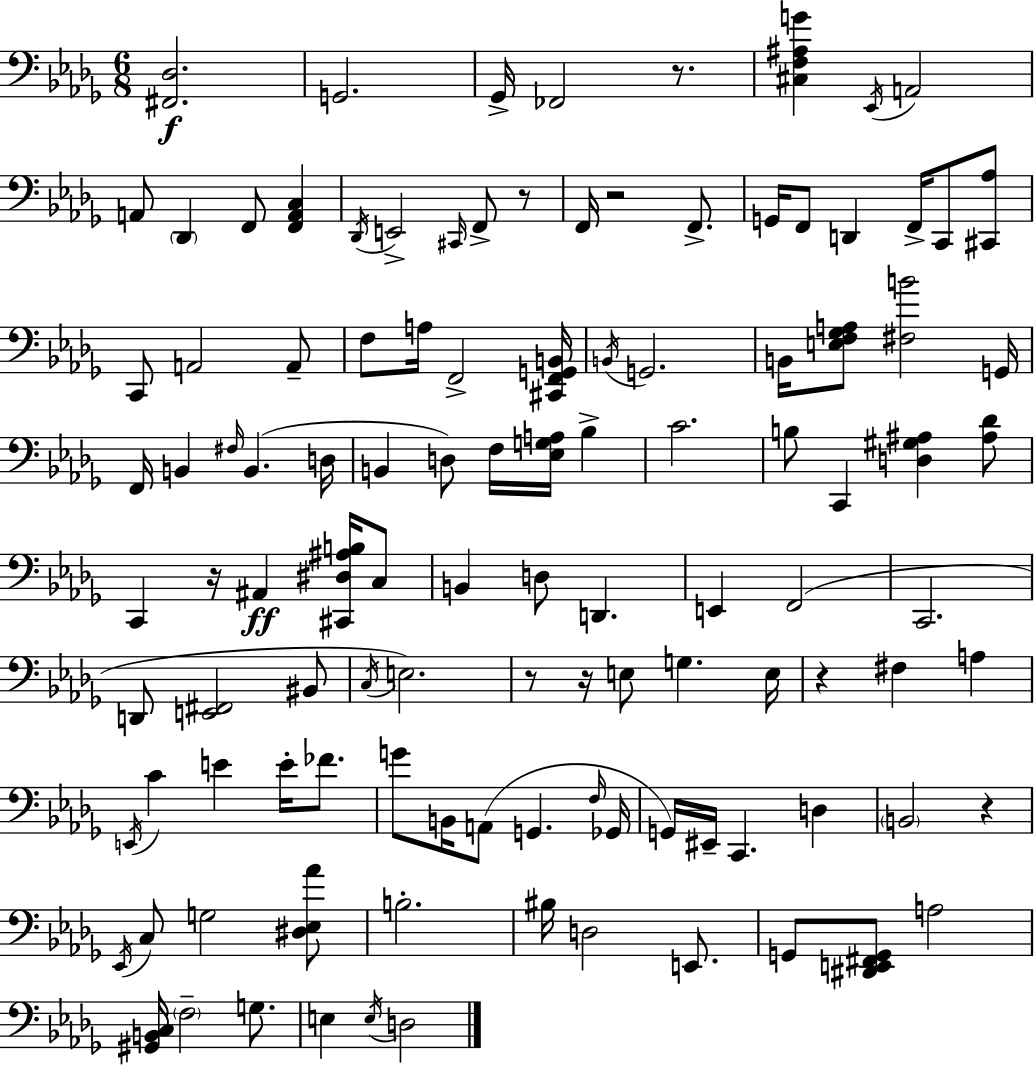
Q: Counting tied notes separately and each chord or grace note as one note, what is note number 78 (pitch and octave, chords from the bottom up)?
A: B2